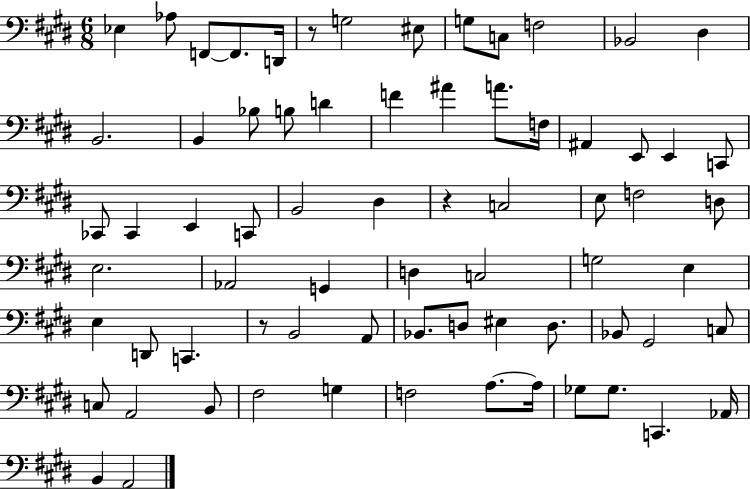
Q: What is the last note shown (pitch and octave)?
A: A2